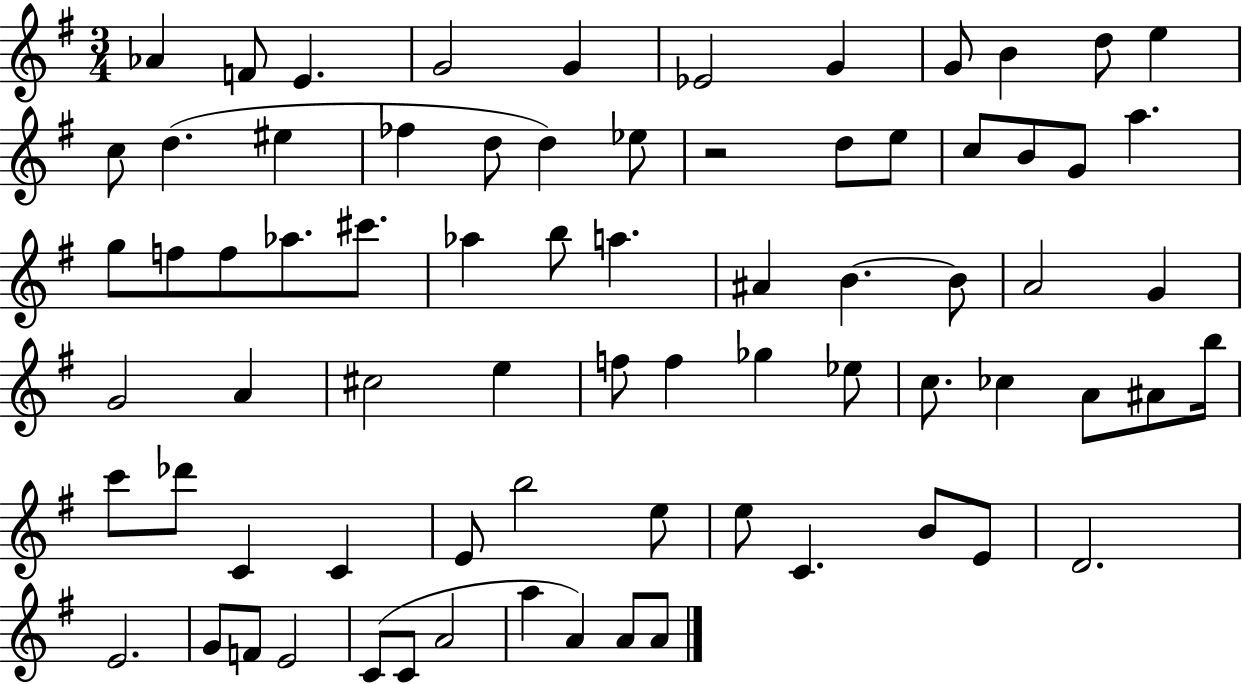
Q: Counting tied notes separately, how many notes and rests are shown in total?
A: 74